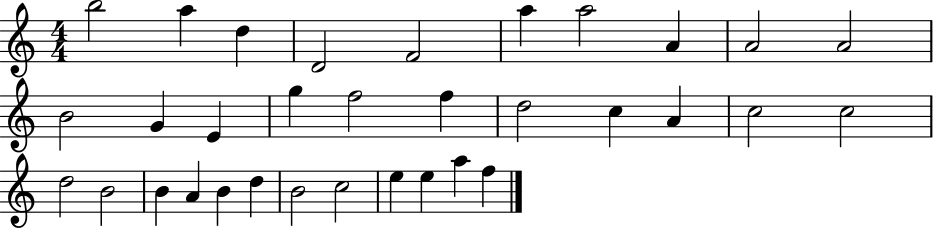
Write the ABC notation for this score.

X:1
T:
M:4/4
L:1/8
K:C
b4 a2 d2 | D4 F4 | a2 a4 A2 | A4 A4 |
B4 G2 E2 | g2 f4 f2 | d4 c2 A2 | c4 c4 |
d4 B4 | B2 A2 B2 d2 | B4 c4 | e2 e2 a2 f2 |]